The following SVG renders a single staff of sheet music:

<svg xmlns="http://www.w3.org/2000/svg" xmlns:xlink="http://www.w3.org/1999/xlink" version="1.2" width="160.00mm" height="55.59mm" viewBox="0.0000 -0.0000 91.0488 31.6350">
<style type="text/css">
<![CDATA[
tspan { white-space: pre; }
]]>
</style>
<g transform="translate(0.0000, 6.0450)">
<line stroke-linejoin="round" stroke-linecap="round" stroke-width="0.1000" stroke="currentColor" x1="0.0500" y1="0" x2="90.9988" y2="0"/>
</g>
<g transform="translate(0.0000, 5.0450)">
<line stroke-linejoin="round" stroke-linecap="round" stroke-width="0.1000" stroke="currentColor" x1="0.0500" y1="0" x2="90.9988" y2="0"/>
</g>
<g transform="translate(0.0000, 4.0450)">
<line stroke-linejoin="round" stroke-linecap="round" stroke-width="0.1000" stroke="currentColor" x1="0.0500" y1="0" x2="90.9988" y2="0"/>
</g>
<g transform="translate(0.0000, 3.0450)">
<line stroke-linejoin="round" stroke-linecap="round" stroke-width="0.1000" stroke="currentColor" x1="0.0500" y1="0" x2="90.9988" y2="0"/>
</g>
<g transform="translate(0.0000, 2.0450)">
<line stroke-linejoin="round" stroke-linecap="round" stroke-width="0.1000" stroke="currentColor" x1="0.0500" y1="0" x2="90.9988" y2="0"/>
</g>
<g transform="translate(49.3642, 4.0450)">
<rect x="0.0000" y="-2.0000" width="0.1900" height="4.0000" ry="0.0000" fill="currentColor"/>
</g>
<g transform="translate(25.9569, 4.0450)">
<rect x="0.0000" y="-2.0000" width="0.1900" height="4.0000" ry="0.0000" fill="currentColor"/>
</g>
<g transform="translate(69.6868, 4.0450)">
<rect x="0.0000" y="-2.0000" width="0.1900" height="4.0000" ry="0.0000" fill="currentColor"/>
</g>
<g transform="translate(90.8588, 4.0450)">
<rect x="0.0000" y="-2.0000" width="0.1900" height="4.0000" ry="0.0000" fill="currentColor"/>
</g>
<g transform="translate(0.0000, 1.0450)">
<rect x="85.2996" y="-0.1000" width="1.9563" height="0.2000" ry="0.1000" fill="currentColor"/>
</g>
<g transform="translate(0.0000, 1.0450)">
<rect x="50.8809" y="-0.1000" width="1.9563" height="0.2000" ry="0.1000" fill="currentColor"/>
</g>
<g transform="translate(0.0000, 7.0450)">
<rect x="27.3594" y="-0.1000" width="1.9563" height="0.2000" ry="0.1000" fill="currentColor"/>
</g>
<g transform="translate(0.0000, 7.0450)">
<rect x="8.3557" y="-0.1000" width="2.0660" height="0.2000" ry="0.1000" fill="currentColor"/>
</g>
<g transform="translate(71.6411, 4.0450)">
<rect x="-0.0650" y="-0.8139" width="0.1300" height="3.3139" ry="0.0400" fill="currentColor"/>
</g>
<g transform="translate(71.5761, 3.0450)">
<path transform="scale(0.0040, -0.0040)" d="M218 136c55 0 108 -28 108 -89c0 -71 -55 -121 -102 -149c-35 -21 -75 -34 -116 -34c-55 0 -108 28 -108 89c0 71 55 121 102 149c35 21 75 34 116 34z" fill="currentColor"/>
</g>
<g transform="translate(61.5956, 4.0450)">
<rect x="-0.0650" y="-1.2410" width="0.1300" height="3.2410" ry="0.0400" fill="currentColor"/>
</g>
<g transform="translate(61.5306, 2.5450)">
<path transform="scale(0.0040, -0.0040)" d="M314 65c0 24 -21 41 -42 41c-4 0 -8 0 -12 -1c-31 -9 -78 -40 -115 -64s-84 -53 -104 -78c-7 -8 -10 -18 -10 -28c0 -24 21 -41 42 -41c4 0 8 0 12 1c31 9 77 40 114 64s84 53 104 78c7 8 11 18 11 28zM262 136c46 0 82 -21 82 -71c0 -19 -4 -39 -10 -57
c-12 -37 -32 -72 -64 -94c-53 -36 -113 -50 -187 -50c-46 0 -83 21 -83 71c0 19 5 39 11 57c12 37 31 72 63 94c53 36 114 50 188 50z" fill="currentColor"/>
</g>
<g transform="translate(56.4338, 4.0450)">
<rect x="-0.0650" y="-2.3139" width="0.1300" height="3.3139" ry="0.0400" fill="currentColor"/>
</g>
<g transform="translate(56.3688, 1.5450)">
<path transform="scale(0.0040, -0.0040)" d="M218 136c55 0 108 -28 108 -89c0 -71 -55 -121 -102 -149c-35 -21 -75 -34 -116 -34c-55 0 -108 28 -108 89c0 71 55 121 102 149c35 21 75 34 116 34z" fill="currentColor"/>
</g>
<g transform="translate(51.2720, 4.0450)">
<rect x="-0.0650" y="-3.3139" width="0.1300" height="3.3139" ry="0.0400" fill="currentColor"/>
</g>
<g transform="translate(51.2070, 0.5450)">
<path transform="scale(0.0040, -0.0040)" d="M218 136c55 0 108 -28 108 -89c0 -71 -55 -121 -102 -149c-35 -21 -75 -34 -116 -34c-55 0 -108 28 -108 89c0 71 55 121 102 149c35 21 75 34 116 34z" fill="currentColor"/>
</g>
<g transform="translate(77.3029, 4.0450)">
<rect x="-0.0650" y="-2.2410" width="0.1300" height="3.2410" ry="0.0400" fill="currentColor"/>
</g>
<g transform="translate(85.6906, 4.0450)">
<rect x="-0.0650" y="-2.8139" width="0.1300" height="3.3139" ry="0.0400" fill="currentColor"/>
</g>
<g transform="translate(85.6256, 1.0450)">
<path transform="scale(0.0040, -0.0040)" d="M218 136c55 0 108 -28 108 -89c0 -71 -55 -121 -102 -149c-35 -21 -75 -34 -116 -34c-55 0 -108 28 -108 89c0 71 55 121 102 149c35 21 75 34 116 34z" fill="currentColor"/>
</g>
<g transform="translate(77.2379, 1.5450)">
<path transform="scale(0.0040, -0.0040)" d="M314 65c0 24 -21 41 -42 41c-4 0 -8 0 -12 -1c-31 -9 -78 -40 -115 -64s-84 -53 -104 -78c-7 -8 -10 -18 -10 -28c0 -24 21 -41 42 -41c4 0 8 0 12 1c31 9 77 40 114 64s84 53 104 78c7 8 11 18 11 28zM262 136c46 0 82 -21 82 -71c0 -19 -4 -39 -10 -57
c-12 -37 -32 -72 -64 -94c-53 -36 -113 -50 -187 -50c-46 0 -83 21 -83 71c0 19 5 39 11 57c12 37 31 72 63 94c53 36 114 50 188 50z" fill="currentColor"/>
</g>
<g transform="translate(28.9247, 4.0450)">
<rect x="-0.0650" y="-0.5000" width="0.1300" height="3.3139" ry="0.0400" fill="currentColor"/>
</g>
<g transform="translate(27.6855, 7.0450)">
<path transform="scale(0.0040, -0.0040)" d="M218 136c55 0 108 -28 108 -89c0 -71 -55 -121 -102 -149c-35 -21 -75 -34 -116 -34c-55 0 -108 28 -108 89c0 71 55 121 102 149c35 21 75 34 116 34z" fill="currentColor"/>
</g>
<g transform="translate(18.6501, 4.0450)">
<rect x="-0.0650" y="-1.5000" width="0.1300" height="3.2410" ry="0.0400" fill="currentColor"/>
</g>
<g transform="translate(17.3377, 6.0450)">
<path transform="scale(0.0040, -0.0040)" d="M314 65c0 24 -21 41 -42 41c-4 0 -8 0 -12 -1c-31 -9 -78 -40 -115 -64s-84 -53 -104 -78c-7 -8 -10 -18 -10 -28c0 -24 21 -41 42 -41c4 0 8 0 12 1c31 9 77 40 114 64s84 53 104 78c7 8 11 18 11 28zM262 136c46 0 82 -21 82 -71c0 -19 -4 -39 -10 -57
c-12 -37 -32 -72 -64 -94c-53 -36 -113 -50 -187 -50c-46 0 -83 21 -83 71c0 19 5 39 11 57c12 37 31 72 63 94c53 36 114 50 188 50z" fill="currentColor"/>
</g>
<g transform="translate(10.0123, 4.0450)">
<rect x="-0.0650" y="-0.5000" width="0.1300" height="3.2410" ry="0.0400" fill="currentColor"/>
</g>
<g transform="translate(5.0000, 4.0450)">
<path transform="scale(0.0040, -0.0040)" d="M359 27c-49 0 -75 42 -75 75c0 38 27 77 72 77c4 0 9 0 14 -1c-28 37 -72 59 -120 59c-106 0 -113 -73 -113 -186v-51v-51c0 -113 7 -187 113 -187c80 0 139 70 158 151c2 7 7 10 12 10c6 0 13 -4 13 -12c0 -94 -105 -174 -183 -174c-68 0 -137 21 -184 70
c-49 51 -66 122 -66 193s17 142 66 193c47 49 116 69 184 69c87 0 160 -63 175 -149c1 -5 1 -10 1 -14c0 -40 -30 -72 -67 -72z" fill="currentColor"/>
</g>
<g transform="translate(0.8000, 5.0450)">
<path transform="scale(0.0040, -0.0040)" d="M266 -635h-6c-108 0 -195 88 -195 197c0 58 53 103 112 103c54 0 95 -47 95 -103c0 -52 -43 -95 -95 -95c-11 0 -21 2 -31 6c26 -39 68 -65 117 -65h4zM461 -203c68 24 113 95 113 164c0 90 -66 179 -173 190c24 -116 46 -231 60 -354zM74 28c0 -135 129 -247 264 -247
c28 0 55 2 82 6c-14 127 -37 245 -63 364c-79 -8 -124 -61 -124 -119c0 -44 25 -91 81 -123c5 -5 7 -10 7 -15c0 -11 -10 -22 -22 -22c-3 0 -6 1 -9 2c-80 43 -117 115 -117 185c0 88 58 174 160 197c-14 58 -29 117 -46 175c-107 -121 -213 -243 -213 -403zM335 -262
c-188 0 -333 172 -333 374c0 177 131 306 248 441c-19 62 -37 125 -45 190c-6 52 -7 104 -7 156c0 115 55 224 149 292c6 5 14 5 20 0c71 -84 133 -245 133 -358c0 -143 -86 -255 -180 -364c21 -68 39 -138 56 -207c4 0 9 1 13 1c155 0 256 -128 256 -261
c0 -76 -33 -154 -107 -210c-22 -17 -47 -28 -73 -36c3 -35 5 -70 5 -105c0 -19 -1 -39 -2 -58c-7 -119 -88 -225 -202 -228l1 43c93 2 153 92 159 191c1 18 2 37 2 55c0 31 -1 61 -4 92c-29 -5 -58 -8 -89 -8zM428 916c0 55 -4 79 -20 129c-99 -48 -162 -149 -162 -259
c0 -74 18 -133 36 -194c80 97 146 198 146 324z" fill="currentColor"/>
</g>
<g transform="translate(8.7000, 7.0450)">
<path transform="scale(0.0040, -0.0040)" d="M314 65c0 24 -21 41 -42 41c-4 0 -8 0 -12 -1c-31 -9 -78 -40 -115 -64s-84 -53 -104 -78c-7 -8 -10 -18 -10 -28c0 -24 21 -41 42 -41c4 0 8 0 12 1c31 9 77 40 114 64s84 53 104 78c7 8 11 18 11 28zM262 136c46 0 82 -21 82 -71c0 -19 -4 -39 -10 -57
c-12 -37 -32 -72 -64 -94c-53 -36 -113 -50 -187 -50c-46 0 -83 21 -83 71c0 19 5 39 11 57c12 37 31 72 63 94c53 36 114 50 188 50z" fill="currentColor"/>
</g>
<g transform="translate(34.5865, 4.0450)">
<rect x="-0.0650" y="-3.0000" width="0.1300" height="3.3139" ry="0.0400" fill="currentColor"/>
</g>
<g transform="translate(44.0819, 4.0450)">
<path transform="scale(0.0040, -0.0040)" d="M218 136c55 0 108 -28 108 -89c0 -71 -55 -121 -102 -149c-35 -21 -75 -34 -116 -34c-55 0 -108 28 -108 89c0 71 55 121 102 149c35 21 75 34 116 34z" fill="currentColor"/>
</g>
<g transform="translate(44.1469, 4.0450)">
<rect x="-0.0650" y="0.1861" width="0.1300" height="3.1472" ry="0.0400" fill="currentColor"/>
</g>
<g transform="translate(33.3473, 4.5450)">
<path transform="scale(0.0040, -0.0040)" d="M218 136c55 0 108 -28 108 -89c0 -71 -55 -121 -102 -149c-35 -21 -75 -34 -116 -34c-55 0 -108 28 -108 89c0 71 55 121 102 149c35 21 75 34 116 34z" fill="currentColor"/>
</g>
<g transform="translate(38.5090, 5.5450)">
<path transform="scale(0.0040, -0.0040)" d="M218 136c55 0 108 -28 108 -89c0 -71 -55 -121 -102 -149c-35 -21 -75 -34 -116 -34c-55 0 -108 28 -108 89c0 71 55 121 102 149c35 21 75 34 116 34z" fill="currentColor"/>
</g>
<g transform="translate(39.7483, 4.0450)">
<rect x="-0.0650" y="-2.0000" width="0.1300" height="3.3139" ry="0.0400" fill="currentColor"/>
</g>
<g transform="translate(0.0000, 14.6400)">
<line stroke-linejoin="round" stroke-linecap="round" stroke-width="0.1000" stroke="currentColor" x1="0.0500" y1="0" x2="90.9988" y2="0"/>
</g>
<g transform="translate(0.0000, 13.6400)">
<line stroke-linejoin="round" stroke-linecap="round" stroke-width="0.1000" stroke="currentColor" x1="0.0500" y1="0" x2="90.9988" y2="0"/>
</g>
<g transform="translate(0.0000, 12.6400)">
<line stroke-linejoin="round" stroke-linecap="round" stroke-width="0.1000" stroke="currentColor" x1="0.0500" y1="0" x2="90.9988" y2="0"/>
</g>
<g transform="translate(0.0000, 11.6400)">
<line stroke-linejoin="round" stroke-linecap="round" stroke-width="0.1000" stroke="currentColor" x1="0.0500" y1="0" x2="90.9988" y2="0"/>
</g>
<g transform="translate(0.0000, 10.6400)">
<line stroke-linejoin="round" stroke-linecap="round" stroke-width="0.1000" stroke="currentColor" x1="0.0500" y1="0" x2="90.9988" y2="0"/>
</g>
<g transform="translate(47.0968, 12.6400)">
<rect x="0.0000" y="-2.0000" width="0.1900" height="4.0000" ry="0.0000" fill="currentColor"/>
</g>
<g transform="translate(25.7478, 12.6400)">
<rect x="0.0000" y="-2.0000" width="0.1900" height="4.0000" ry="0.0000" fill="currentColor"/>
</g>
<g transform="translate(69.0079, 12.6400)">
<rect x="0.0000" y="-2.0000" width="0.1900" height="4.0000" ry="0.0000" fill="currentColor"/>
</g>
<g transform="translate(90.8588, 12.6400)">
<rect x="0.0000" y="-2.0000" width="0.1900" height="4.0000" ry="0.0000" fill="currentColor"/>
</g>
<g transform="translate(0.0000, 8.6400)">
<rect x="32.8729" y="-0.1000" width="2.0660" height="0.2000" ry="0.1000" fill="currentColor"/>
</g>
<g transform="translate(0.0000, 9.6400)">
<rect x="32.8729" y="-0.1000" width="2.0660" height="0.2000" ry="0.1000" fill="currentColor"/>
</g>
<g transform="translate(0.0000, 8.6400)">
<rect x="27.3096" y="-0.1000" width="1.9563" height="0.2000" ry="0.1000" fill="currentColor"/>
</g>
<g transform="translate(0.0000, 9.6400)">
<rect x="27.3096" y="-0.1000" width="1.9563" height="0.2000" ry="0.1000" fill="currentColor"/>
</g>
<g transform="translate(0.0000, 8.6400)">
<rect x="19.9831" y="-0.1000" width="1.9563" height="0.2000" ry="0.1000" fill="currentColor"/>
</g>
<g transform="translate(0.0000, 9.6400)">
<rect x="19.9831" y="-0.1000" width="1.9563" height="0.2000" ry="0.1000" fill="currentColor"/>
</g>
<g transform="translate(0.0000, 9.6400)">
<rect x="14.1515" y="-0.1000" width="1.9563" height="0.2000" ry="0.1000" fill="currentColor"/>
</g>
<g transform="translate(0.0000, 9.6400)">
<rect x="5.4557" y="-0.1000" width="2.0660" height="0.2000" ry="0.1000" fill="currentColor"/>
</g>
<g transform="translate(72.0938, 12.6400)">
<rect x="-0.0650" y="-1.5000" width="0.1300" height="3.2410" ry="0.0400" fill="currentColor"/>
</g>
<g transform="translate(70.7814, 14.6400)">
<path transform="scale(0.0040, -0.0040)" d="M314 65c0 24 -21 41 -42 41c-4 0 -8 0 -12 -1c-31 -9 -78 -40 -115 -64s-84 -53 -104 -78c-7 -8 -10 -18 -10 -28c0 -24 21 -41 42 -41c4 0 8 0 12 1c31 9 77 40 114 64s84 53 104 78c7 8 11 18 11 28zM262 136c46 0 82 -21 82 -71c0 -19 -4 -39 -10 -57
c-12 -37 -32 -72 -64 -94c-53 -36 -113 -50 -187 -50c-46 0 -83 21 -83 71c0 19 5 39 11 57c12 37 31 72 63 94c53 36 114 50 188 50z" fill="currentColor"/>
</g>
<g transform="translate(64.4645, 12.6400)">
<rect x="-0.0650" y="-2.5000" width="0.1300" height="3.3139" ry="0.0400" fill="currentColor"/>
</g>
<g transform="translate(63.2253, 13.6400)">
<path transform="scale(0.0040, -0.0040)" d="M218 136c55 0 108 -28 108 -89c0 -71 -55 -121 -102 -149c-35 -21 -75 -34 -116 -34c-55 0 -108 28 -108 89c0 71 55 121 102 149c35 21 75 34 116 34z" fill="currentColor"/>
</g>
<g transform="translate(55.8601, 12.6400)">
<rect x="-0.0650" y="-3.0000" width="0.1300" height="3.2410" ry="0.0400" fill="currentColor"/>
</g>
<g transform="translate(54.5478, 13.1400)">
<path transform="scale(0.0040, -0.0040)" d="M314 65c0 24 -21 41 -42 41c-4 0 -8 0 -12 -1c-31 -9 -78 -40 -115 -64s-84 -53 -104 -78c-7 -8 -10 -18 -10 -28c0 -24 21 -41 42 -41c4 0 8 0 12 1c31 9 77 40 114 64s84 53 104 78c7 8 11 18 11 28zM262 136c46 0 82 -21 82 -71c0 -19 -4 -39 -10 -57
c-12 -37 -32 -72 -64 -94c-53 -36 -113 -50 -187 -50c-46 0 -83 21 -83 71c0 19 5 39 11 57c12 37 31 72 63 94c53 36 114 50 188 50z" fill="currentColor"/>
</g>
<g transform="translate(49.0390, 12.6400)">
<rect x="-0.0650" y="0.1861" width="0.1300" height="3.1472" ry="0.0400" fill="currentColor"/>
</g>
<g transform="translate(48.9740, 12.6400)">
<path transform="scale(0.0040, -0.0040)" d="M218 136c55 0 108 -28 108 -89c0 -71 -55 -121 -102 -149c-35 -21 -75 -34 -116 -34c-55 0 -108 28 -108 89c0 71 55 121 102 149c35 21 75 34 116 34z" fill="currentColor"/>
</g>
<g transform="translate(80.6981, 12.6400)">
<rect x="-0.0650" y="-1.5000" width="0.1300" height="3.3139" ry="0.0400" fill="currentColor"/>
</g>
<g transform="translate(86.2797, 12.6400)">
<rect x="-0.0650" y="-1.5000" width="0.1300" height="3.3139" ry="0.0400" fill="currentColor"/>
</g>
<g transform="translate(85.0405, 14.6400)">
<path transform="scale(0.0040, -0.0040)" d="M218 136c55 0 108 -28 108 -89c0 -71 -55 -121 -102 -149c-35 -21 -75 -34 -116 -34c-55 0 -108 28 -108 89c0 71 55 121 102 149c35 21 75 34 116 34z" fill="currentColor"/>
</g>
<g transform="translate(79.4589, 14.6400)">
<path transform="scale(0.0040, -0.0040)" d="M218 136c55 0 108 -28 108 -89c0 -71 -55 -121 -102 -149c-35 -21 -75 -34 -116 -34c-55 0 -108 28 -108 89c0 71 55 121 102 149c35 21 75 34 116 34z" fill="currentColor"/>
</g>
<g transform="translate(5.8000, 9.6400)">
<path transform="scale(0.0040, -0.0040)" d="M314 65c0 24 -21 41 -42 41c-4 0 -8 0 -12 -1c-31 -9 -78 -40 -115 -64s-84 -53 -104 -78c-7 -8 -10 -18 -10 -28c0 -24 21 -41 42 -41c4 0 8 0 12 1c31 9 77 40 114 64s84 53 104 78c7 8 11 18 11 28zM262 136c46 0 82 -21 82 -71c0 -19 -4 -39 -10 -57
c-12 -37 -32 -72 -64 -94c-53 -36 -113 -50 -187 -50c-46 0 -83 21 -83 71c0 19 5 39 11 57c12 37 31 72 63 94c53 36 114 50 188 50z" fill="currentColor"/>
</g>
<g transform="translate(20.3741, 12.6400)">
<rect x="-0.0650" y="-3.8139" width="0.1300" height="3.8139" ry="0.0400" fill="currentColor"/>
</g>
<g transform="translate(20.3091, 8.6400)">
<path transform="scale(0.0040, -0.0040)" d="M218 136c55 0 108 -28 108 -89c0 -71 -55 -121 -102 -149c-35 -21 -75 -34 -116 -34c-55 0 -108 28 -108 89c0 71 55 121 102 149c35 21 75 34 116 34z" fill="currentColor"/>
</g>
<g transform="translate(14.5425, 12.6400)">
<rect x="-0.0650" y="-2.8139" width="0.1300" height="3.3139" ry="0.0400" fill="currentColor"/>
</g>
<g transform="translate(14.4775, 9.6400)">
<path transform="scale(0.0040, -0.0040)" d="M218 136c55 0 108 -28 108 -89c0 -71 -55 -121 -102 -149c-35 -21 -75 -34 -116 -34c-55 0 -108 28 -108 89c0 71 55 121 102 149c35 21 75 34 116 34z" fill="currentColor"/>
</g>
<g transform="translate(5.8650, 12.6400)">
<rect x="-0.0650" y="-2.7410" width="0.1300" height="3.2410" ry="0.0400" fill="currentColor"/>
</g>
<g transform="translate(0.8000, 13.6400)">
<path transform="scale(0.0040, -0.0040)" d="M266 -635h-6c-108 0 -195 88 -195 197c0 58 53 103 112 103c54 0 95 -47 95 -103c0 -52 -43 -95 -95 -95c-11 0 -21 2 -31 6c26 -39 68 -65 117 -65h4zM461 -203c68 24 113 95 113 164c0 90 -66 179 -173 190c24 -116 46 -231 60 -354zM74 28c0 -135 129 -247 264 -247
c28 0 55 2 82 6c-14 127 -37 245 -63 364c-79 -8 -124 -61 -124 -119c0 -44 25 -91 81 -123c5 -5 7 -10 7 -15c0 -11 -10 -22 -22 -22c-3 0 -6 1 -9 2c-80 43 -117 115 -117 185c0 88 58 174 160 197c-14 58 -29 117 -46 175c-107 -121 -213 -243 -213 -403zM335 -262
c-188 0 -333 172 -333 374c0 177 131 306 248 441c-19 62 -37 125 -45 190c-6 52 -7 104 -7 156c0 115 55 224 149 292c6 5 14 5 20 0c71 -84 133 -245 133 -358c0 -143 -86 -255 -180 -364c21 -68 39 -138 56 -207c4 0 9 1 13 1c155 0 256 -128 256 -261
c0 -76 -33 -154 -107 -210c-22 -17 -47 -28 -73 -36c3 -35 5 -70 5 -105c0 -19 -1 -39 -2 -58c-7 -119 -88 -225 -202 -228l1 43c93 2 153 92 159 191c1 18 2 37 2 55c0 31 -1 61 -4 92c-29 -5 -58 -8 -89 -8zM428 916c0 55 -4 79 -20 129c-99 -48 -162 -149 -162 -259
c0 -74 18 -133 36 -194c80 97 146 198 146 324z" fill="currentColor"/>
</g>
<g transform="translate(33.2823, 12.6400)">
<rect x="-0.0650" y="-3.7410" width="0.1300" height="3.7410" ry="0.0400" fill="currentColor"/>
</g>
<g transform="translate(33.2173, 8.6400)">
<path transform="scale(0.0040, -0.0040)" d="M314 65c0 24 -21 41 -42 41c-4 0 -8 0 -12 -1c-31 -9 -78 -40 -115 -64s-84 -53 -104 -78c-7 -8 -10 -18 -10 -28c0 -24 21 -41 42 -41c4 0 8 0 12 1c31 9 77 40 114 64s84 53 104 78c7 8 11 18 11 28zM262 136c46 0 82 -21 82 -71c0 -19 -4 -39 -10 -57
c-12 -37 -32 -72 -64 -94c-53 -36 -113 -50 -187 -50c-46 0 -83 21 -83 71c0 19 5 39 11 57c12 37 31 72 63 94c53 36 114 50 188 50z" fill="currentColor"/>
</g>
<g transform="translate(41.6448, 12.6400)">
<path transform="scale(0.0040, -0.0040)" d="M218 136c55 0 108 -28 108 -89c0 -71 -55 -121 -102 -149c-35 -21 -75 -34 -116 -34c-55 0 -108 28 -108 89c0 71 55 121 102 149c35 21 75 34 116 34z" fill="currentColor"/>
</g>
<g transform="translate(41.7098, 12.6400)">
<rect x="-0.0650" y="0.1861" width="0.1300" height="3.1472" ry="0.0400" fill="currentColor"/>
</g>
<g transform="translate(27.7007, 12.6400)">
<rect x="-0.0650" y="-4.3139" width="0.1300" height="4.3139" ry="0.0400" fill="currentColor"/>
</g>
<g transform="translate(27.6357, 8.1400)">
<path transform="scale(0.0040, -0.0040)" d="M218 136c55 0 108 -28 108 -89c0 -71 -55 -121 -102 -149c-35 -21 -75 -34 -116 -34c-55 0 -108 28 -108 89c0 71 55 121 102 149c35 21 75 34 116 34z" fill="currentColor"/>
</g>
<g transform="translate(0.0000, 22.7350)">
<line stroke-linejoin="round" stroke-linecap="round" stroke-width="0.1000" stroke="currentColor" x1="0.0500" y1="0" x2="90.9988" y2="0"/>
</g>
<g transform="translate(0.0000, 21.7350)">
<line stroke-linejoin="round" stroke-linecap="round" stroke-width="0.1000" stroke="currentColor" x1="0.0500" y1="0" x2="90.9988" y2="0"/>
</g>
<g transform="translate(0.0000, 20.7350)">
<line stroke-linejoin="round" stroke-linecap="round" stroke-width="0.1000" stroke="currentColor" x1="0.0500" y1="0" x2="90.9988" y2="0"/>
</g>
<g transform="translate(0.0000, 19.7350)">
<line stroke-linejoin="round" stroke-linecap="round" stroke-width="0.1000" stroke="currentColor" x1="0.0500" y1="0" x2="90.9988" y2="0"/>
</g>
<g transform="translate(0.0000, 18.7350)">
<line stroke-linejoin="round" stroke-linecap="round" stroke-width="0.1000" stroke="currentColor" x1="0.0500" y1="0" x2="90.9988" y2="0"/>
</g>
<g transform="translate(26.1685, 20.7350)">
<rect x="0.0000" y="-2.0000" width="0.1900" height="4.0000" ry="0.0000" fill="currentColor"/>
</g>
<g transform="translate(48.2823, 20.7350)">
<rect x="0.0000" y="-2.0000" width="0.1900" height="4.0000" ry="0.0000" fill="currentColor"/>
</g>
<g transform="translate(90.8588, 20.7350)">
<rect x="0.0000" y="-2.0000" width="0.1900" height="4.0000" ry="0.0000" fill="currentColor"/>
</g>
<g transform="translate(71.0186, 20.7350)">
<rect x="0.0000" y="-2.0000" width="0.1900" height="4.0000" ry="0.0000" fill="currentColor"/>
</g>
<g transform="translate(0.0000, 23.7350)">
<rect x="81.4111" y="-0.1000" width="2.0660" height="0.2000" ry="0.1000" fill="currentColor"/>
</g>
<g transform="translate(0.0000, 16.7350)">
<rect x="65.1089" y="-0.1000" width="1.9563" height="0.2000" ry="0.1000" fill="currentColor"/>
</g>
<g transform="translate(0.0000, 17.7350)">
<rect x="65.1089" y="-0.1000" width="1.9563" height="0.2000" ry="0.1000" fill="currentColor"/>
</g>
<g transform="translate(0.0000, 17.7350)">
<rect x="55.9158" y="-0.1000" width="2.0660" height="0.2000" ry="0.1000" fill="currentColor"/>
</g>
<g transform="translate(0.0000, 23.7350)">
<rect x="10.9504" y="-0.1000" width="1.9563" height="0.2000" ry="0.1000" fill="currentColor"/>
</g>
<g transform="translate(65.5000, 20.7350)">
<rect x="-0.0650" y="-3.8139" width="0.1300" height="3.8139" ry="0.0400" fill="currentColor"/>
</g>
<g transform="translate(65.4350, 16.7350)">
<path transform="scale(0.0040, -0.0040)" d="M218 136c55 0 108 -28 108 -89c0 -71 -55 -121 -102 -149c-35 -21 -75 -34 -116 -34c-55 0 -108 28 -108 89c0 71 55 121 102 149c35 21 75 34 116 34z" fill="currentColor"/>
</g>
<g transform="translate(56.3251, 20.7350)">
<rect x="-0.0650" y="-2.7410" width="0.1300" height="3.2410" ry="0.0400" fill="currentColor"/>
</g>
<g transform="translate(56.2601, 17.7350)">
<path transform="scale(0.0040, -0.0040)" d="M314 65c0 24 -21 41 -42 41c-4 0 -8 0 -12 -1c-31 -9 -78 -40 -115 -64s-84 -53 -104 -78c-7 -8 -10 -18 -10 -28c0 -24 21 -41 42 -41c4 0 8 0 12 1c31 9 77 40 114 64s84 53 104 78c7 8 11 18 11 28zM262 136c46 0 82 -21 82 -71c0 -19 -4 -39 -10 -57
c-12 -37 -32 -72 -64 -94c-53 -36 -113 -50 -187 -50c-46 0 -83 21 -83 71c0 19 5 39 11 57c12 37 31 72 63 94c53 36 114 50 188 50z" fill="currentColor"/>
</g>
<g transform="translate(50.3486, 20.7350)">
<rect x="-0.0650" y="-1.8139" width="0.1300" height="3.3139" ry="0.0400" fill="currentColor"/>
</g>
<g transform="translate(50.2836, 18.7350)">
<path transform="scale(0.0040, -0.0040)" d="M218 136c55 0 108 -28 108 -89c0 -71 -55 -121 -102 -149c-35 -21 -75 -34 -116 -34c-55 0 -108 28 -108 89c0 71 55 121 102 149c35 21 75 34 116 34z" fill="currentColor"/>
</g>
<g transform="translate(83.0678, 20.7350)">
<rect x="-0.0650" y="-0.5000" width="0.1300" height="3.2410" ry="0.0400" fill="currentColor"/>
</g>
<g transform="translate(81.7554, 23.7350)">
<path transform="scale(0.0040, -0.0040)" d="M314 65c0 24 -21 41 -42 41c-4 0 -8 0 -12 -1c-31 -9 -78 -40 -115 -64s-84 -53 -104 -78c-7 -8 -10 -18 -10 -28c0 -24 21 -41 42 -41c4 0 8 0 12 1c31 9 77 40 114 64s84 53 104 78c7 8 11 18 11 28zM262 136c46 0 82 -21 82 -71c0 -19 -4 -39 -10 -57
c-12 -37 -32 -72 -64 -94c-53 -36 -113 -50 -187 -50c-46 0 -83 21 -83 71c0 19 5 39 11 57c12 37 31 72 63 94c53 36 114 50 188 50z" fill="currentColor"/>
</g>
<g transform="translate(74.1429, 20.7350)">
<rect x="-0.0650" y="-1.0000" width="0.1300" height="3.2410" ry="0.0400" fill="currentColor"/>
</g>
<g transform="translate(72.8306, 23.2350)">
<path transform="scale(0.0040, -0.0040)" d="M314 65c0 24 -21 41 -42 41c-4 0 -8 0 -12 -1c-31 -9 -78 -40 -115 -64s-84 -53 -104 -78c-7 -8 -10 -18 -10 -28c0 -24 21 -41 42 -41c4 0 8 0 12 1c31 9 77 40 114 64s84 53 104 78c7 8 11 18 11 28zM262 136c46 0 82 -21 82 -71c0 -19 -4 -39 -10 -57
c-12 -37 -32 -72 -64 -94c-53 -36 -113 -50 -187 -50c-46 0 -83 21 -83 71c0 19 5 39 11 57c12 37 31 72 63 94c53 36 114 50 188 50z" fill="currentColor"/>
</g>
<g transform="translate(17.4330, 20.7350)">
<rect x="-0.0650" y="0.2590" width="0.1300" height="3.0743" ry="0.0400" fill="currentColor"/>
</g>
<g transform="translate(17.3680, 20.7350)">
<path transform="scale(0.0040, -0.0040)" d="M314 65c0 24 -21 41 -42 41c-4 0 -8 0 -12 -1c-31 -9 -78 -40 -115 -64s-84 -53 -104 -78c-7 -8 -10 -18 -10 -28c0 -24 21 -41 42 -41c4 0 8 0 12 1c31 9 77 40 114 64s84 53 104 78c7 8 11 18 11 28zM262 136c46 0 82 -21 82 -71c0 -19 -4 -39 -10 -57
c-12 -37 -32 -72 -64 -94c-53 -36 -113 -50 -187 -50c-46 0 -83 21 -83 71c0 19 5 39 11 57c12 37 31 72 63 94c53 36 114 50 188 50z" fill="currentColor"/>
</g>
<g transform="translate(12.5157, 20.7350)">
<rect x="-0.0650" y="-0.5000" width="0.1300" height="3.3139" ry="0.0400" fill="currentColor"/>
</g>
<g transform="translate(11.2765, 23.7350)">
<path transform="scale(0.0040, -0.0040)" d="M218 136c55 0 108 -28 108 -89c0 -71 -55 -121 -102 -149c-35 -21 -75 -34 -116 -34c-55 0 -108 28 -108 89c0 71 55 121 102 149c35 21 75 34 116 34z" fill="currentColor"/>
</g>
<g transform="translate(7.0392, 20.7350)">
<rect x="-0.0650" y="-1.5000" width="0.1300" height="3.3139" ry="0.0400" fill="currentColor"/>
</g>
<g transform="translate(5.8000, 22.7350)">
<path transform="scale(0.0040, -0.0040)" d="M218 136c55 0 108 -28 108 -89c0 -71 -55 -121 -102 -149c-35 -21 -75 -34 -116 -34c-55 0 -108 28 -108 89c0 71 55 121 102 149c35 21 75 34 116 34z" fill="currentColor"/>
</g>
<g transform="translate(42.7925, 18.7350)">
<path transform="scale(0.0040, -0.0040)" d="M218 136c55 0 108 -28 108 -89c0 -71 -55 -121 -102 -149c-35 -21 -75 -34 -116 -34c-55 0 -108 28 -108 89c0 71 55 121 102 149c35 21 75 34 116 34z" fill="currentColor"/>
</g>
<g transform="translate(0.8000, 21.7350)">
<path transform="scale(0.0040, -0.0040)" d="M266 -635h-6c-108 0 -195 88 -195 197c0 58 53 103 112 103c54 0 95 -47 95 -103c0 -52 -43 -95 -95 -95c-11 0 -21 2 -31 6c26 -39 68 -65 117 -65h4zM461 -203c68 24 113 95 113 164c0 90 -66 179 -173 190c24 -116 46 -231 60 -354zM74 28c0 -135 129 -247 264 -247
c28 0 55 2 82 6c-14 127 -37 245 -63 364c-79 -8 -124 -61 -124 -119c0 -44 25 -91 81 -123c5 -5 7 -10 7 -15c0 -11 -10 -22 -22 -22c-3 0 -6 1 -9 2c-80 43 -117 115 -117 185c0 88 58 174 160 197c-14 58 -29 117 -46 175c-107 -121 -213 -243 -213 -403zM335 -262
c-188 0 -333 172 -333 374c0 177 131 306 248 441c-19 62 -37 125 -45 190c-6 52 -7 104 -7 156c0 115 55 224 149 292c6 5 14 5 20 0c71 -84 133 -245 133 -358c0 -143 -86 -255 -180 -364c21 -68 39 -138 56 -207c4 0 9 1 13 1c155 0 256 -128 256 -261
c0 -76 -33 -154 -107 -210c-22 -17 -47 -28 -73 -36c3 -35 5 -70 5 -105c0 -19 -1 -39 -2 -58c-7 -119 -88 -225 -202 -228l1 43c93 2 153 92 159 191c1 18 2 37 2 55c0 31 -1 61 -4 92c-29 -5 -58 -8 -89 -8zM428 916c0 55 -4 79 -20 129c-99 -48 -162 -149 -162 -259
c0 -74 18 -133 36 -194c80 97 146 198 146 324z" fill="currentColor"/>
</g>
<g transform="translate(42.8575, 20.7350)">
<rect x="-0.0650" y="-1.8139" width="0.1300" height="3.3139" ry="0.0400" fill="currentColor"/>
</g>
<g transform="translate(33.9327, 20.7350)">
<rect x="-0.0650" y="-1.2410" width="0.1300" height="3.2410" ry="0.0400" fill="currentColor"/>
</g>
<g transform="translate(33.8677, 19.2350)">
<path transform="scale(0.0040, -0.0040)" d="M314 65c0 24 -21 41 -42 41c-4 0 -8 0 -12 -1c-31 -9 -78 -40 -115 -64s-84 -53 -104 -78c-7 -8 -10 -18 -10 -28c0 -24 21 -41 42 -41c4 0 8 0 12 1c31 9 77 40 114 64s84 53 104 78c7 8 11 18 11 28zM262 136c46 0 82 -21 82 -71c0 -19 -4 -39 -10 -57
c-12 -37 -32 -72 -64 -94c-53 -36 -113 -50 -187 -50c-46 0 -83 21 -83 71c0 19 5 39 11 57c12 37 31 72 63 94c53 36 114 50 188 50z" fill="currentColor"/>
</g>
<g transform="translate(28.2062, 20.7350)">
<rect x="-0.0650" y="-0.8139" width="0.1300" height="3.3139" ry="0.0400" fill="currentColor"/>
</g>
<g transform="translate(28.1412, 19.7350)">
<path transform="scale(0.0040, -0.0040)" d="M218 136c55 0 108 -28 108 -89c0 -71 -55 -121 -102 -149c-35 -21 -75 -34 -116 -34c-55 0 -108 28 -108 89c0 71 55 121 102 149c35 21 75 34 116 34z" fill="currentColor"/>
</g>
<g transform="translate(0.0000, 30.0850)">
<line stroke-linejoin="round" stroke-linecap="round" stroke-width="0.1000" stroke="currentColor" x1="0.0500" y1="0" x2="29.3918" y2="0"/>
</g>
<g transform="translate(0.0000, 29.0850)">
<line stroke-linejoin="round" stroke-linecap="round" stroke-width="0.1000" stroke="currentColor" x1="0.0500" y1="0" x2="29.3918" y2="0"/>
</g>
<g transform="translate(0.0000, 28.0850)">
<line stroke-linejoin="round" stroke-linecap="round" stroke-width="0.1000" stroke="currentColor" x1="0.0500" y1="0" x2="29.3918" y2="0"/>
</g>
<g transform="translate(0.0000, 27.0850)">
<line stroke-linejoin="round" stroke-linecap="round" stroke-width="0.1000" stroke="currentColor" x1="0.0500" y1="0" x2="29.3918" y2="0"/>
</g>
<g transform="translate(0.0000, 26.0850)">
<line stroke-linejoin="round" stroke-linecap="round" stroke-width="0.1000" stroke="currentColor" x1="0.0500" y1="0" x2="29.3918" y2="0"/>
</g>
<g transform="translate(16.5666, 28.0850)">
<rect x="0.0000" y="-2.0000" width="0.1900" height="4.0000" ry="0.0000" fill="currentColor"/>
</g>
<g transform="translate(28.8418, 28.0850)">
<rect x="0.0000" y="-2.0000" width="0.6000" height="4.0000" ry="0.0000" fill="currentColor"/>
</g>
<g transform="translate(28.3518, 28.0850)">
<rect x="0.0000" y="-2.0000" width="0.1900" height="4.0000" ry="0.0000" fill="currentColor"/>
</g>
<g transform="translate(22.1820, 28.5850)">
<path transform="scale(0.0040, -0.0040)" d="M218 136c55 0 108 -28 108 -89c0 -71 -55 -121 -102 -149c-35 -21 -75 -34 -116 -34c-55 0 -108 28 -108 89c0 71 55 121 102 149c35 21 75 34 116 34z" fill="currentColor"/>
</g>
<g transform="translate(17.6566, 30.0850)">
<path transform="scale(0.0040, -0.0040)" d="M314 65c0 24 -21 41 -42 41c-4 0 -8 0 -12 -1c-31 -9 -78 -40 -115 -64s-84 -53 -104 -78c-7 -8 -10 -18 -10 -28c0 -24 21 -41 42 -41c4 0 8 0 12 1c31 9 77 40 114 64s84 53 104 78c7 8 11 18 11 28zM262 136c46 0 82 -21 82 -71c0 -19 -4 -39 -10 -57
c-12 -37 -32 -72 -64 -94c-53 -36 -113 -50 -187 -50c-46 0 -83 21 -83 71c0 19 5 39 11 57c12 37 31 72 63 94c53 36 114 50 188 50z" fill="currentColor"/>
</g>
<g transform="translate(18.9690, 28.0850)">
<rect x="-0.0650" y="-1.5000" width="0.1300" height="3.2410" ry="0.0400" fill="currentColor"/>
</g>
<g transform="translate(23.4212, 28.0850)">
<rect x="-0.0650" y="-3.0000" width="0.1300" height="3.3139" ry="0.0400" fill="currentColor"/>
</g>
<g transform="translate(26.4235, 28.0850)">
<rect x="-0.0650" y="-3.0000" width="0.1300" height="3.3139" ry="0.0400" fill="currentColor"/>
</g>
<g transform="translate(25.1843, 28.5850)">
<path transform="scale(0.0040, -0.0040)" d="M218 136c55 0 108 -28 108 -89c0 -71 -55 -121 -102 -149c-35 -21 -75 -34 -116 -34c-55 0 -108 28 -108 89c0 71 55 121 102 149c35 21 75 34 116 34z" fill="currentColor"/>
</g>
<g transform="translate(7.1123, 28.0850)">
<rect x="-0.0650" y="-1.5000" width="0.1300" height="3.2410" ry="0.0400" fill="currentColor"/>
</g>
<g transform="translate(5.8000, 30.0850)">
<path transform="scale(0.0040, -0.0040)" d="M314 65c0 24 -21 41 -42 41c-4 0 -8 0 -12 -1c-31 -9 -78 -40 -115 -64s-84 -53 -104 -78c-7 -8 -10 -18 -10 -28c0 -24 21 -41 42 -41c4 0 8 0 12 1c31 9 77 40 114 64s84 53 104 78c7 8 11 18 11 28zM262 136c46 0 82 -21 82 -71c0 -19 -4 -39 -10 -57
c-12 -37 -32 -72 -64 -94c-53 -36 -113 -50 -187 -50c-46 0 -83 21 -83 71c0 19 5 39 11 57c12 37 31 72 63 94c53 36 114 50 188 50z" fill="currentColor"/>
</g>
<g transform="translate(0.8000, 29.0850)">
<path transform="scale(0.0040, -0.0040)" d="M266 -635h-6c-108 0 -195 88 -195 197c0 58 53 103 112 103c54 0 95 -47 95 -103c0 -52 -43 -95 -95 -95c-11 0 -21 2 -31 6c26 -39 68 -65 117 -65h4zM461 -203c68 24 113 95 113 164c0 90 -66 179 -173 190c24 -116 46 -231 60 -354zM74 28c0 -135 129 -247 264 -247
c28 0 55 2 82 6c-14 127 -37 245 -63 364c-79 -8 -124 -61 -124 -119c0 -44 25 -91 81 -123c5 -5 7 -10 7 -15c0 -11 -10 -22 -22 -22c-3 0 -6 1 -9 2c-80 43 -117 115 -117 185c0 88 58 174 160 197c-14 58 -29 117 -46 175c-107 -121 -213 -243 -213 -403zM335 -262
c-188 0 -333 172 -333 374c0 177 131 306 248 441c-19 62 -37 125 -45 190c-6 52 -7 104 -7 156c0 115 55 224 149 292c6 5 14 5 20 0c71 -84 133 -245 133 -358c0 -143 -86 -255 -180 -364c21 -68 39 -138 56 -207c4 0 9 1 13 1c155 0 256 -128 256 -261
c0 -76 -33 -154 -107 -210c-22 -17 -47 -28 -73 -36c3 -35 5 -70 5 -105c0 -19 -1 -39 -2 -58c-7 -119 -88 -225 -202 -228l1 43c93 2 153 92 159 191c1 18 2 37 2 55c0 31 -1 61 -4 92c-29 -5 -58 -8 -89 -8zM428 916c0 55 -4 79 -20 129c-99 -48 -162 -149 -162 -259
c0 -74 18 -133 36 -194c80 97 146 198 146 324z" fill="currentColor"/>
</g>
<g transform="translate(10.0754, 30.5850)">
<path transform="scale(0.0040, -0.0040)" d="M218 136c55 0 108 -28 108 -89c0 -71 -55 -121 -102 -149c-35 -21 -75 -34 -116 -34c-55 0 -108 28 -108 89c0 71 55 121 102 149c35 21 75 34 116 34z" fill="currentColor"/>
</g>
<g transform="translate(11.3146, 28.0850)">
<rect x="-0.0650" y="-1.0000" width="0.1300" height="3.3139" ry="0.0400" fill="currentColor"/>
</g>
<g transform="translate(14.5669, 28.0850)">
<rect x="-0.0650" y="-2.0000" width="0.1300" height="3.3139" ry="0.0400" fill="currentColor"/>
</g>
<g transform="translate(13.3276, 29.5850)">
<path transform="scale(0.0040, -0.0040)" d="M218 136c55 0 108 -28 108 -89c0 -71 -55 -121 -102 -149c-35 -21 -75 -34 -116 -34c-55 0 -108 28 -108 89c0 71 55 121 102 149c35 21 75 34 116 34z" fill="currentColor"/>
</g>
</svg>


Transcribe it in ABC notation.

X:1
T:
M:C
L:1/8
K:C
C4 E4 | C2 A2 F2 B2 | b2 g2 e4 | d2 g4 a2 |
a4 a2 c'2 | d'2 c'4 B2 | B2 A4 G2 | E4 E2 E2 |
E2 C2 B4 | d2 e4 f2 | f2 a4 c'2 | D4 C4 |
E4 D2 F2 | E4 A2 A2 |]